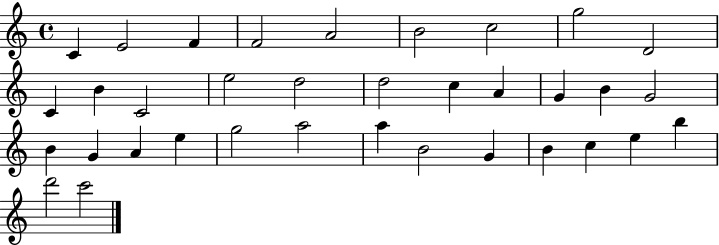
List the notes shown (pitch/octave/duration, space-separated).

C4/q E4/h F4/q F4/h A4/h B4/h C5/h G5/h D4/h C4/q B4/q C4/h E5/h D5/h D5/h C5/q A4/q G4/q B4/q G4/h B4/q G4/q A4/q E5/q G5/h A5/h A5/q B4/h G4/q B4/q C5/q E5/q B5/q D6/h C6/h